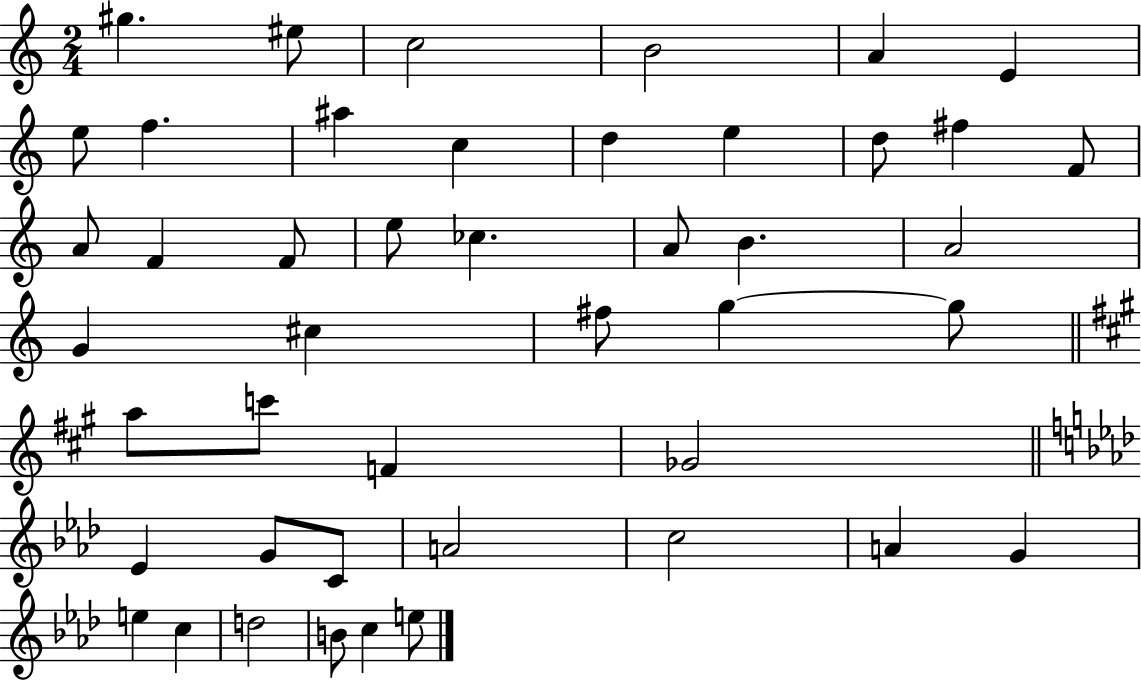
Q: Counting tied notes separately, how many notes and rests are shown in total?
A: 45